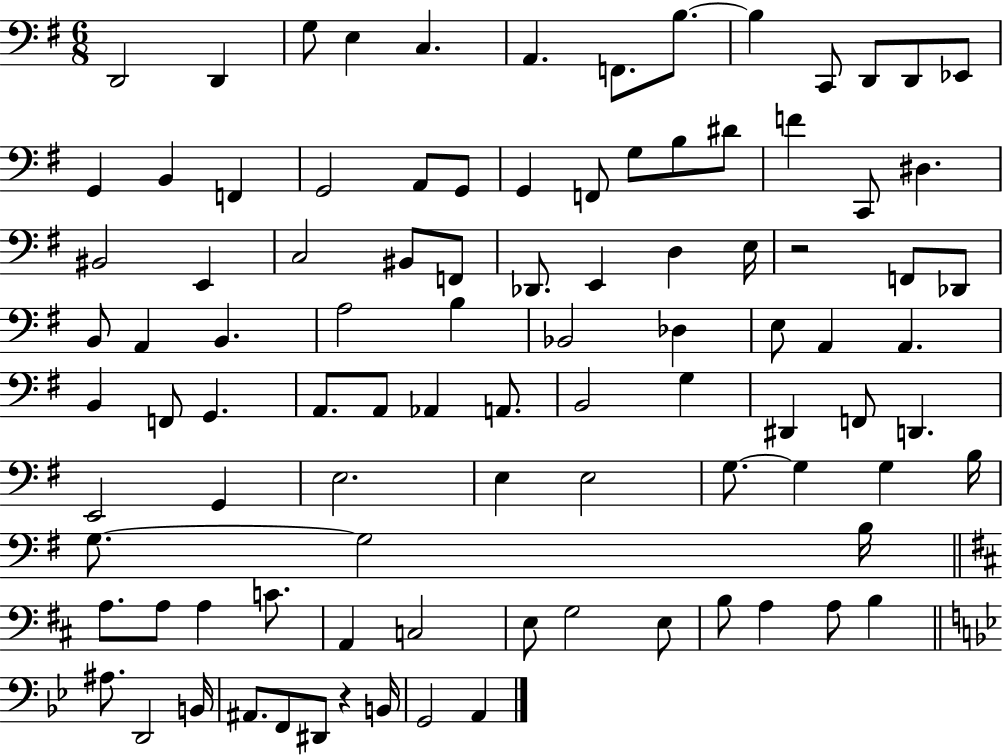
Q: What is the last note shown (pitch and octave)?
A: A2